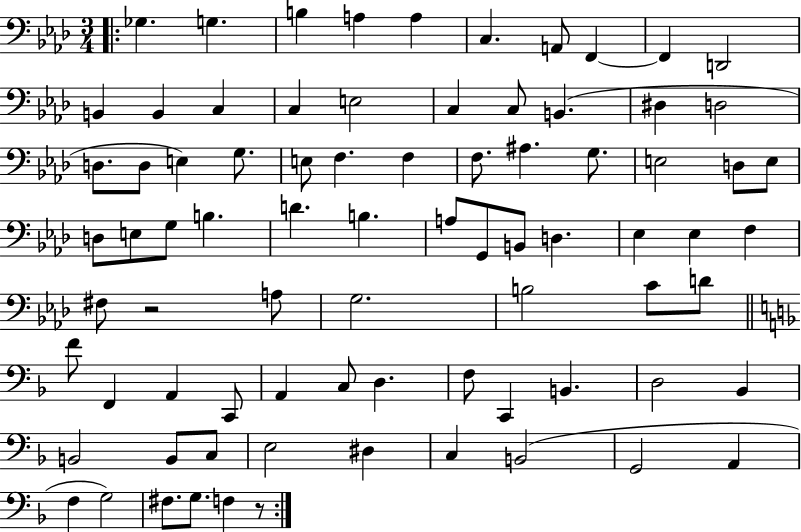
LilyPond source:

{
  \clef bass
  \numericTimeSignature
  \time 3/4
  \key aes \major
  \repeat volta 2 { \bar ".|:" ges4. g4. | b4 a4 a4 | c4. a,8 f,4~ | f,4 d,2 | \break b,4 b,4 c4 | c4 e2 | c4 c8 b,4.( | dis4 d2 | \break d8. d8 e4) g8. | e8 f4. f4 | f8. ais4. g8. | e2 d8 e8 | \break d8 e8 g8 b4. | d'4. b4. | a8 g,8 b,8 d4. | ees4 ees4 f4 | \break fis8 r2 a8 | g2. | b2 c'8 d'8 | \bar "||" \break \key f \major f'8 f,4 a,4 c,8 | a,4 c8 d4. | f8 c,4 b,4. | d2 bes,4 | \break b,2 b,8 c8 | e2 dis4 | c4 b,2( | g,2 a,4 | \break f4 g2) | fis8. g8. f4 r8 | }
}